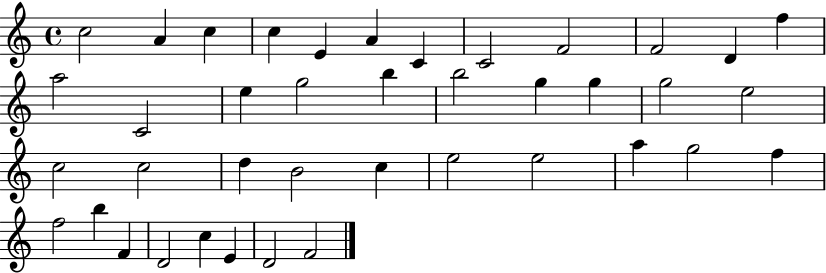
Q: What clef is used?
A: treble